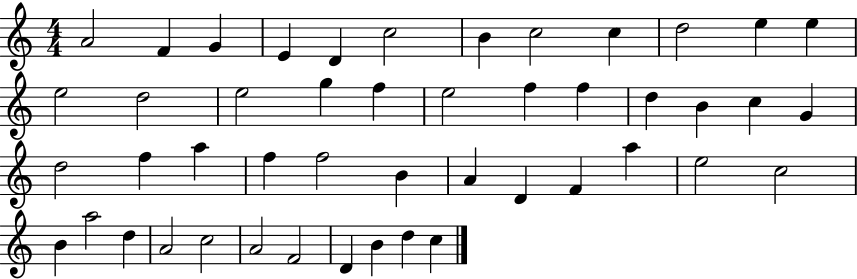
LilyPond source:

{
  \clef treble
  \numericTimeSignature
  \time 4/4
  \key c \major
  a'2 f'4 g'4 | e'4 d'4 c''2 | b'4 c''2 c''4 | d''2 e''4 e''4 | \break e''2 d''2 | e''2 g''4 f''4 | e''2 f''4 f''4 | d''4 b'4 c''4 g'4 | \break d''2 f''4 a''4 | f''4 f''2 b'4 | a'4 d'4 f'4 a''4 | e''2 c''2 | \break b'4 a''2 d''4 | a'2 c''2 | a'2 f'2 | d'4 b'4 d''4 c''4 | \break \bar "|."
}